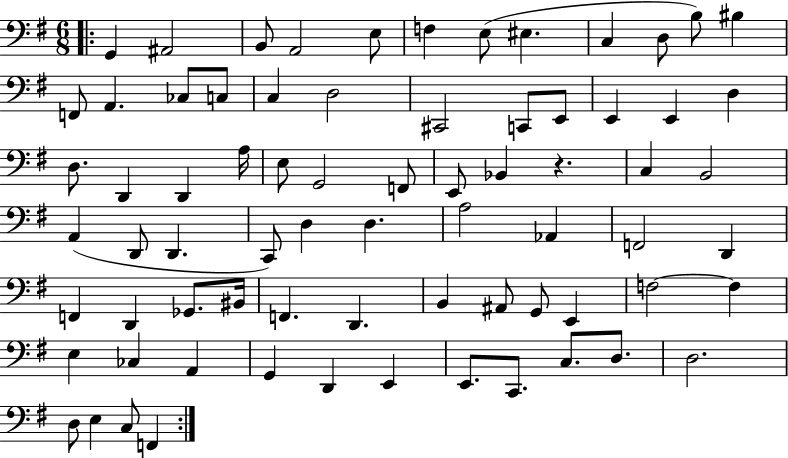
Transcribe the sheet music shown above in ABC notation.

X:1
T:
M:6/8
L:1/8
K:G clef=bass
|: G,,2 ^A,,4 | B,, A,,4 E, | =F,2 (E, ^E,3 | C,2 D, B,) ^B,2 |
=F,, A,,3 _C, =C, | C,2 D,4 | ^C,,4 =C,, E,, | E,,2 E,,2 D,2 |
D,3/2 D,,2 D,,2 A,/2 | E, G,,4 =F,, | E,, _B,,2 z3 | C,2 B,,4 |
(A,,2 D,, D,,3 | C,,) D,2 D,3 | A,4 _A,,2 | =F,,4 D,,2 |
=F,,2 D,,2 _G,,3/2 ^B,,/2 | =F,,3 D,,3 | B,,2 ^A,, G,, E,,2 | =F,4- =F,2 |
E,2 _C,2 A,,2 | G,,2 D,,2 E,,2 | E,,3/2 C,,3/2 C,3/2 D,3/2 | D,6 |
D, E,2 C, =F,,2 :|